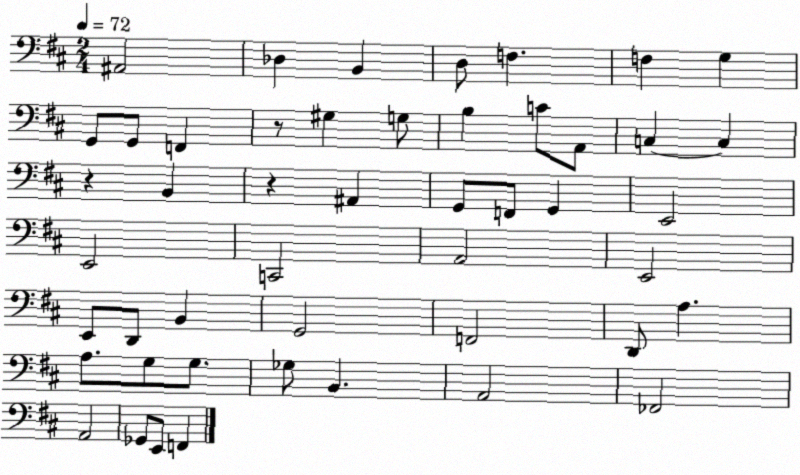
X:1
T:
M:2/4
L:1/8
Q:1/4=72
K:D clef=bass
^A,,4 | _D,2 B,,2 | D, =F,3 | =F,2 G,2 |
G,, G,, =F,,2 | z ^G,2 =G, | B,2 =C A,, | =C,2- =C,2 |
z2 B,,2 | z2 ^A,,2 | G,, =F,, G,,2 | E,,4 |
E,,4 | =C,,4 | A,,4 | E,,4 |
E,, D,, B,,2 | G,,4 | =F,,4 | D,, A,3 |
A,3/2 G, G,3/2 | _G, B,,3 | A,,4 | _F,,4 |
A,,4 | _G,, E,, =F,,2 |]